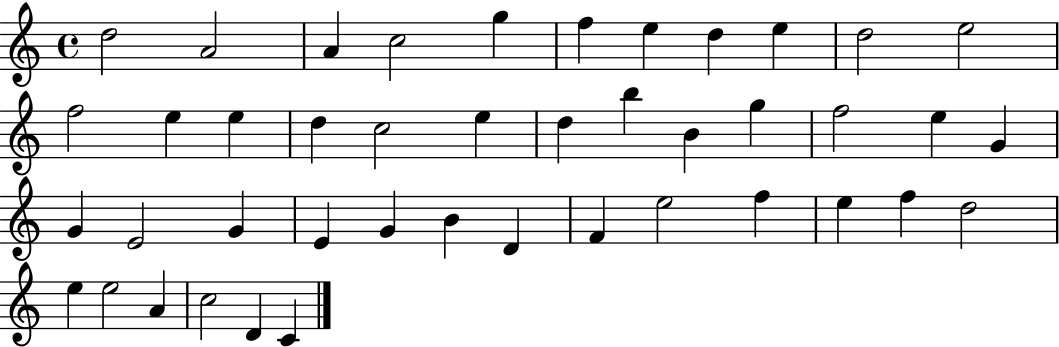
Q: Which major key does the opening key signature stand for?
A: C major